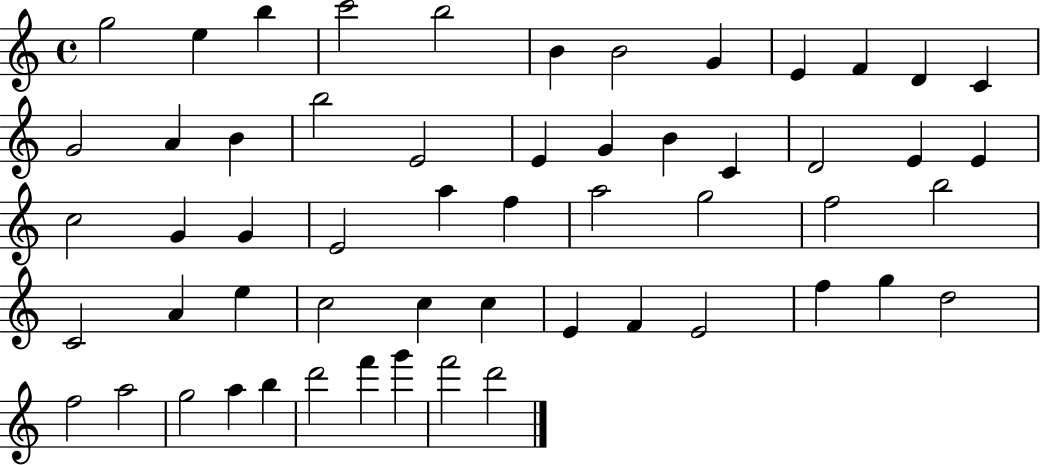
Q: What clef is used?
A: treble